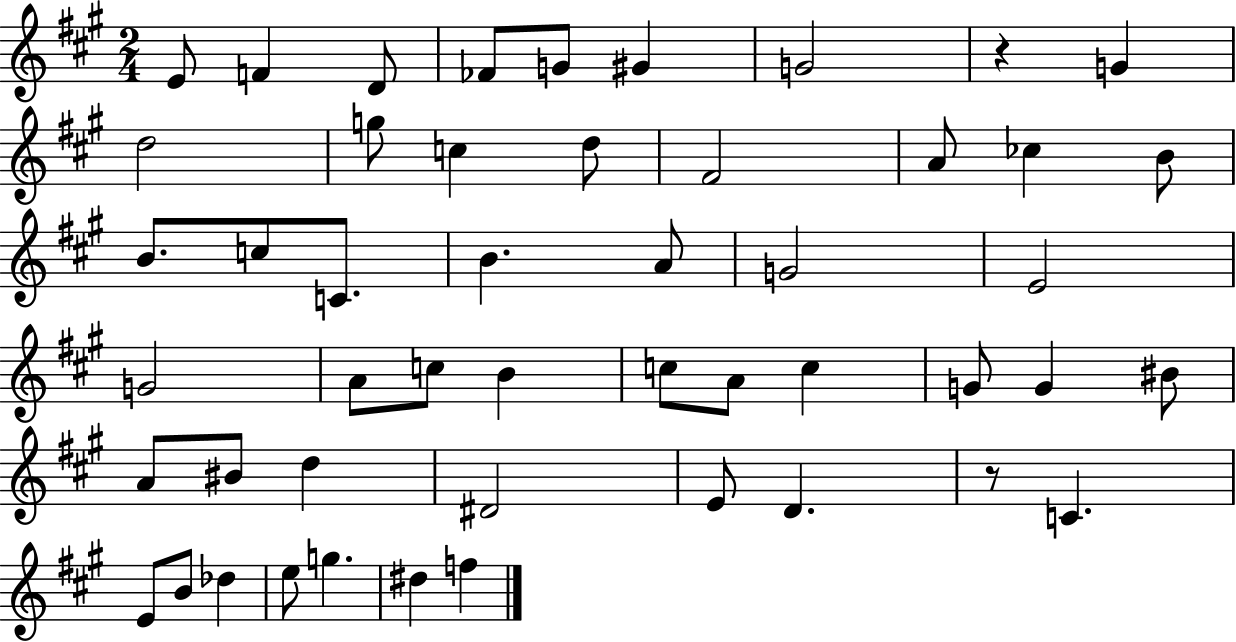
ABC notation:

X:1
T:
M:2/4
L:1/8
K:A
E =F2 D | _F =G ^G2 | =G4 | z2 =G2 |
d4 | =g =c2 d | F4 | A _c2 B |
B3/2 =c =C3/2 | B3 A | =G4 | E4 |
=G4 | A =c B2 | =c A =c2 | =G =G2 ^B |
A ^B d2 | ^D4 | E D3 | z =C3 |
E B _d2 | e =g3 | ^d2 =f2 |]